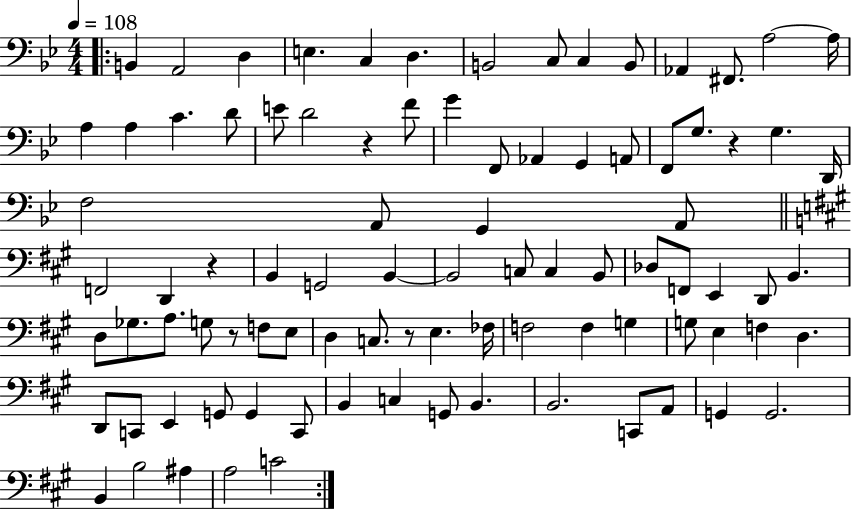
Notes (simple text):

B2/q A2/h D3/q E3/q. C3/q D3/q. B2/h C3/e C3/q B2/e Ab2/q F#2/e. A3/h A3/s A3/q A3/q C4/q. D4/e E4/e D4/h R/q F4/e G4/q F2/e Ab2/q G2/q A2/e F2/e G3/e. R/q G3/q. D2/s F3/h A2/e G2/q A2/e F2/h D2/q R/q B2/q G2/h B2/q B2/h C3/e C3/q B2/e Db3/e F2/e E2/q D2/e B2/q. D3/e Gb3/e. A3/e. G3/e R/e F3/e E3/e D3/q C3/e. R/e E3/q. Fb3/s F3/h F3/q G3/q G3/e E3/q F3/q D3/q. D2/e C2/e E2/q G2/e G2/q C2/e B2/q C3/q G2/e B2/q. B2/h. C2/e A2/e G2/q G2/h. B2/q B3/h A#3/q A3/h C4/h